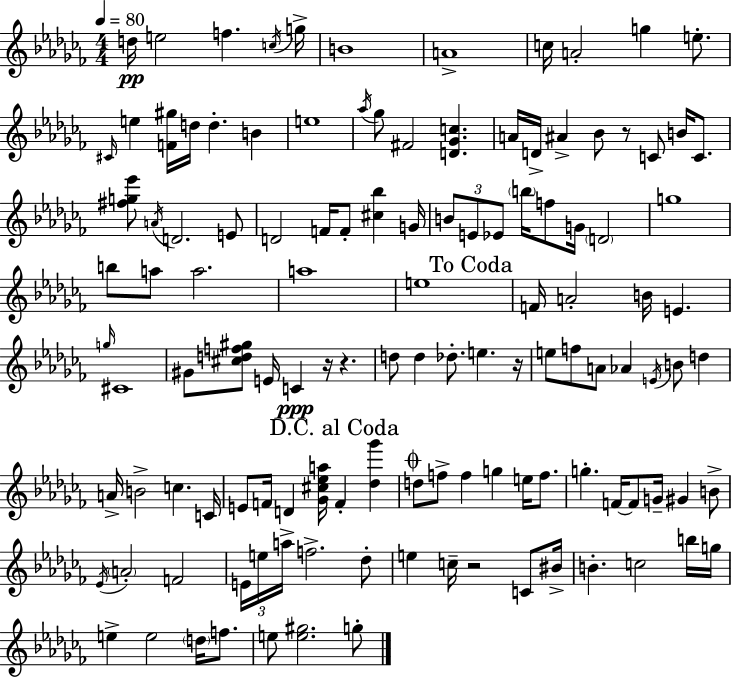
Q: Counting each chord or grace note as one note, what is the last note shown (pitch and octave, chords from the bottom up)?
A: G5